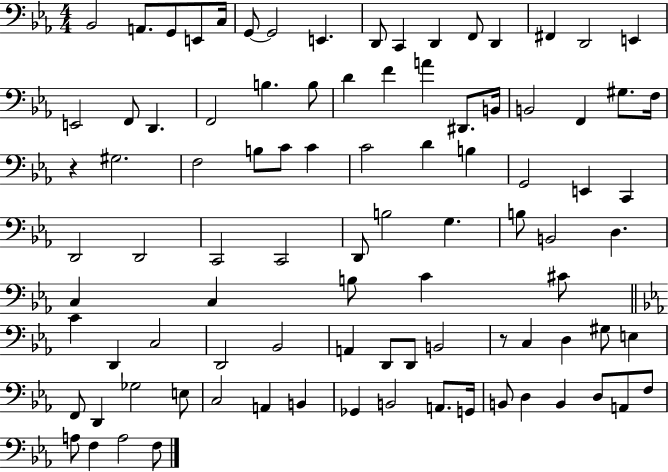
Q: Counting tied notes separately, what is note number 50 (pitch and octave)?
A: B3